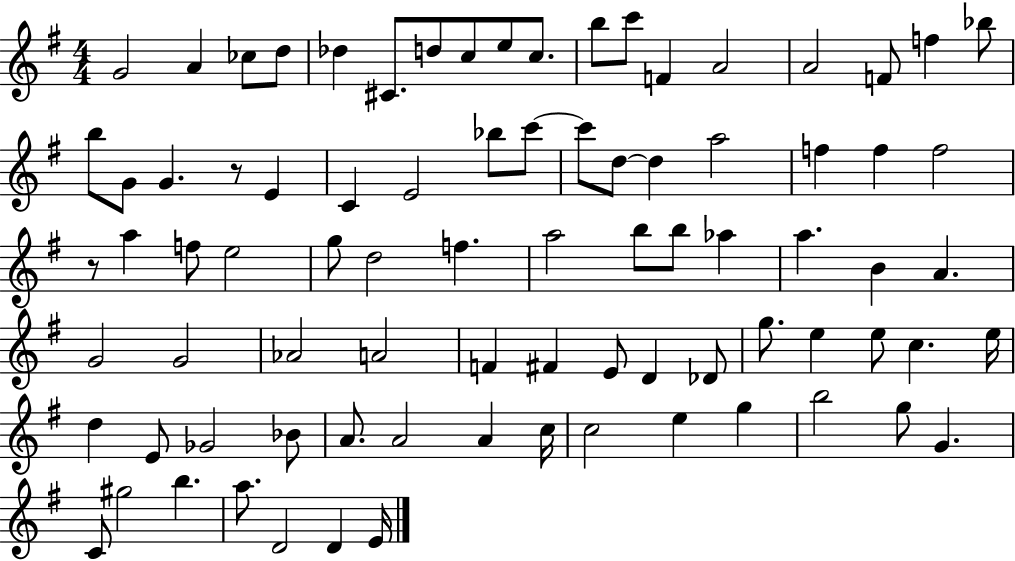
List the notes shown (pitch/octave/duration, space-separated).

G4/h A4/q Cb5/e D5/e Db5/q C#4/e. D5/e C5/e E5/e C5/e. B5/e C6/e F4/q A4/h A4/h F4/e F5/q Bb5/e B5/e G4/e G4/q. R/e E4/q C4/q E4/h Bb5/e C6/e C6/e D5/e D5/q A5/h F5/q F5/q F5/h R/e A5/q F5/e E5/h G5/e D5/h F5/q. A5/h B5/e B5/e Ab5/q A5/q. B4/q A4/q. G4/h G4/h Ab4/h A4/h F4/q F#4/q E4/e D4/q Db4/e G5/e. E5/q E5/e C5/q. E5/s D5/q E4/e Gb4/h Bb4/e A4/e. A4/h A4/q C5/s C5/h E5/q G5/q B5/h G5/e G4/q. C4/e G#5/h B5/q. A5/e. D4/h D4/q E4/s